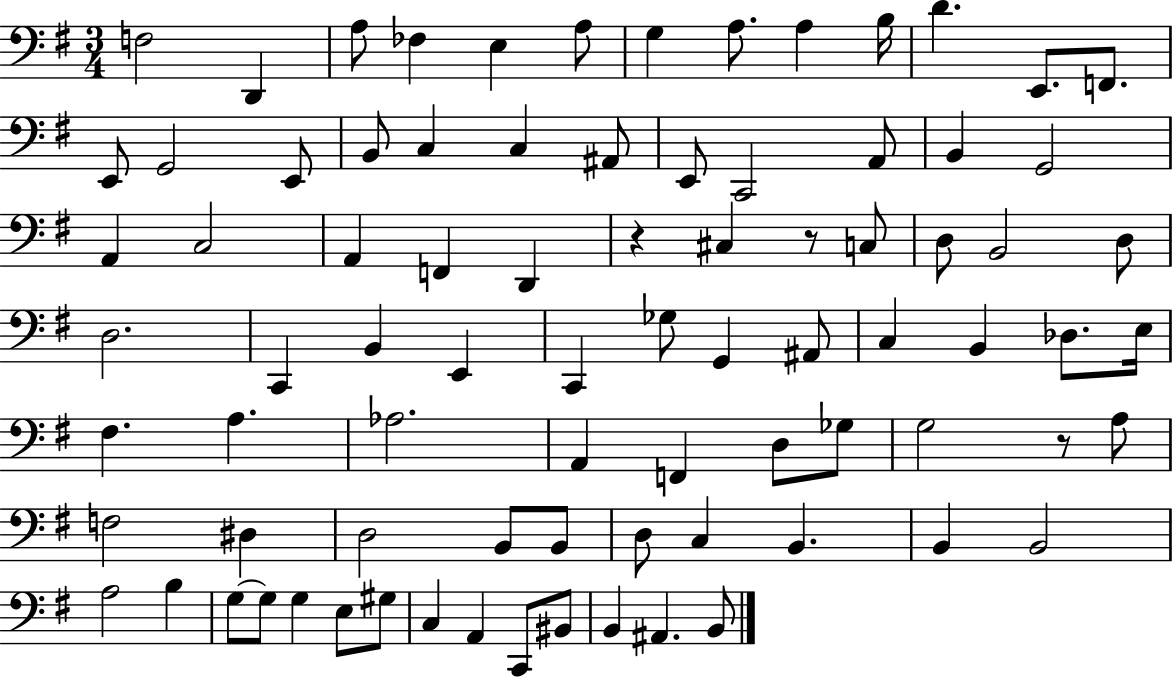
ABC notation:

X:1
T:
M:3/4
L:1/8
K:G clef=bass
=F,4 D,,2 | A, _F,2 E,2 A, | G,2 A,3/2 A,2 B,/2 | D3 E,,3/2 =F,,3/2 |
E,, G,,4 E,, | B,, C,2 C,2 ^A,, | E,, C,,4 A,, | B,,2 G,,4 |
A,,2 C,4 | A,,2 =F,,2 D,,2 | z2 ^C,2 z =C, | D, B,,4 D, |
D,6 | C,,2 B,,2 E,,2 | C,,2 _G, =G,,2 ^A,, | C,2 B,,2 _D,3/2 E,/2 |
F,3 A,3 | _A,6 | A,,2 =F,,2 D, _G, | G,4 z A, |
=F,4 ^D,2 | D,4 B,, B,, | D, C,2 B,,3 | B,,2 B,,4 |
A,4 B,2 | G,- G, G,2 E, ^G, | C,2 A,,2 C,, ^B,, | B,,2 ^A,,3 B,, |]